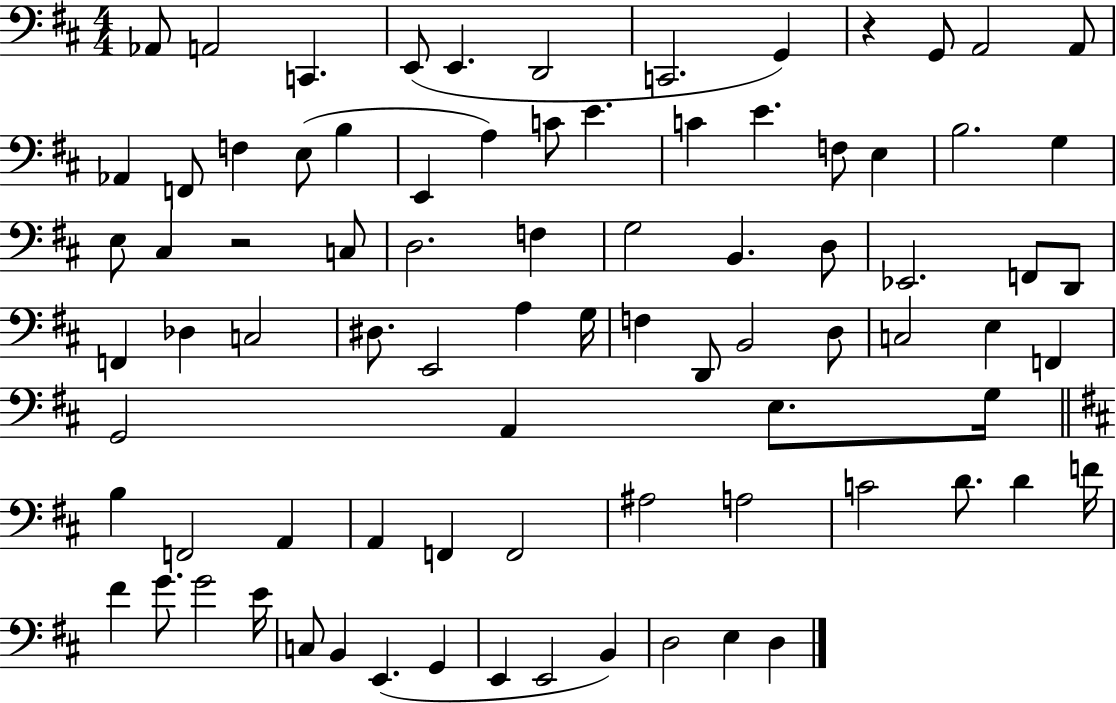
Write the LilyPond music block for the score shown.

{
  \clef bass
  \numericTimeSignature
  \time 4/4
  \key d \major
  aes,8 a,2 c,4. | e,8( e,4. d,2 | c,2. g,4) | r4 g,8 a,2 a,8 | \break aes,4 f,8 f4 e8( b4 | e,4 a4) c'8 e'4. | c'4 e'4. f8 e4 | b2. g4 | \break e8 cis4 r2 c8 | d2. f4 | g2 b,4. d8 | ees,2. f,8 d,8 | \break f,4 des4 c2 | dis8. e,2 a4 g16 | f4 d,8 b,2 d8 | c2 e4 f,4 | \break g,2 a,4 e8. g16 | \bar "||" \break \key d \major b4 f,2 a,4 | a,4 f,4 f,2 | ais2 a2 | c'2 d'8. d'4 f'16 | \break fis'4 g'8. g'2 e'16 | c8 b,4 e,4.( g,4 | e,4 e,2 b,4) | d2 e4 d4 | \break \bar "|."
}